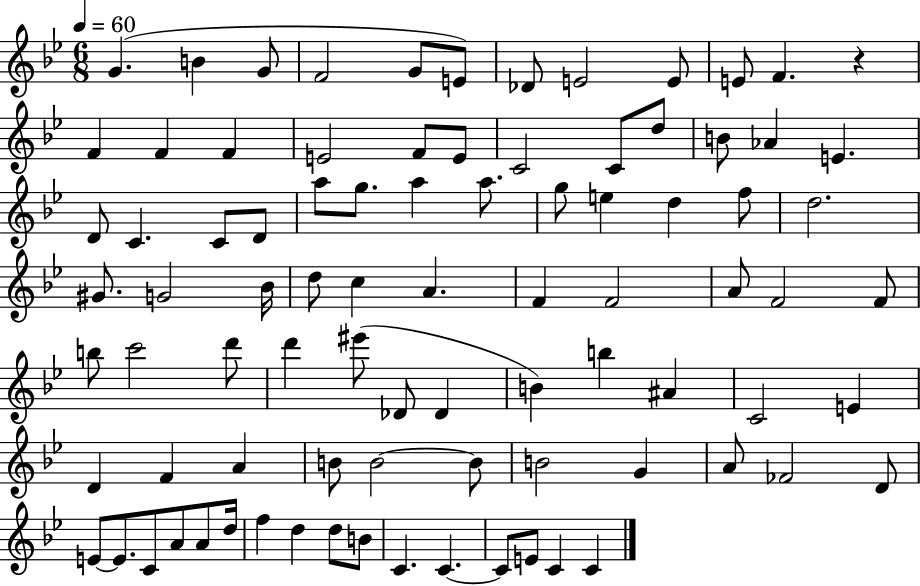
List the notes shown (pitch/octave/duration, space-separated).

G4/q. B4/q G4/e F4/h G4/e E4/e Db4/e E4/h E4/e E4/e F4/q. R/q F4/q F4/q F4/q E4/h F4/e E4/e C4/h C4/e D5/e B4/e Ab4/q E4/q. D4/e C4/q. C4/e D4/e A5/e G5/e. A5/q A5/e. G5/e E5/q D5/q F5/e D5/h. G#4/e. G4/h Bb4/s D5/e C5/q A4/q. F4/q F4/h A4/e F4/h F4/e B5/e C6/h D6/e D6/q E#6/e Db4/e Db4/q B4/q B5/q A#4/q C4/h E4/q D4/q F4/q A4/q B4/e B4/h B4/e B4/h G4/q A4/e Fb4/h D4/e E4/e E4/e. C4/e A4/e A4/e D5/s F5/q D5/q D5/e B4/e C4/q. C4/q. C4/e E4/e C4/q C4/q